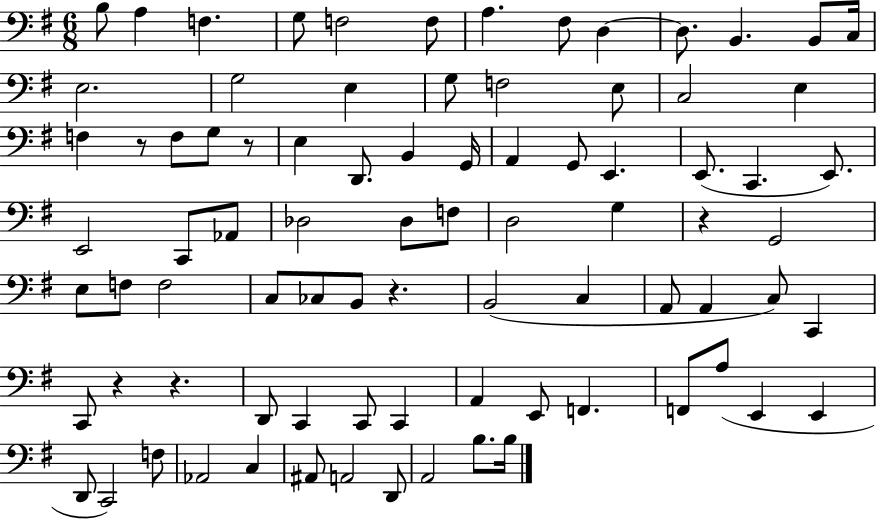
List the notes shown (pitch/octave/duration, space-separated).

B3/e A3/q F3/q. G3/e F3/h F3/e A3/q. F#3/e D3/q D3/e. B2/q. B2/e C3/s E3/h. G3/h E3/q G3/e F3/h E3/e C3/h E3/q F3/q R/e F3/e G3/e R/e E3/q D2/e. B2/q G2/s A2/q G2/e E2/q. E2/e. C2/q. E2/e. E2/h C2/e Ab2/e Db3/h Db3/e F3/e D3/h G3/q R/q G2/h E3/e F3/e F3/h C3/e Cb3/e B2/e R/q. B2/h C3/q A2/e A2/q C3/e C2/q C2/e R/q R/q. D2/e C2/q C2/e C2/q A2/q E2/e F2/q. F2/e A3/e E2/q E2/q D2/e C2/h F3/e Ab2/h C3/q A#2/e A2/h D2/e A2/h B3/e. B3/s